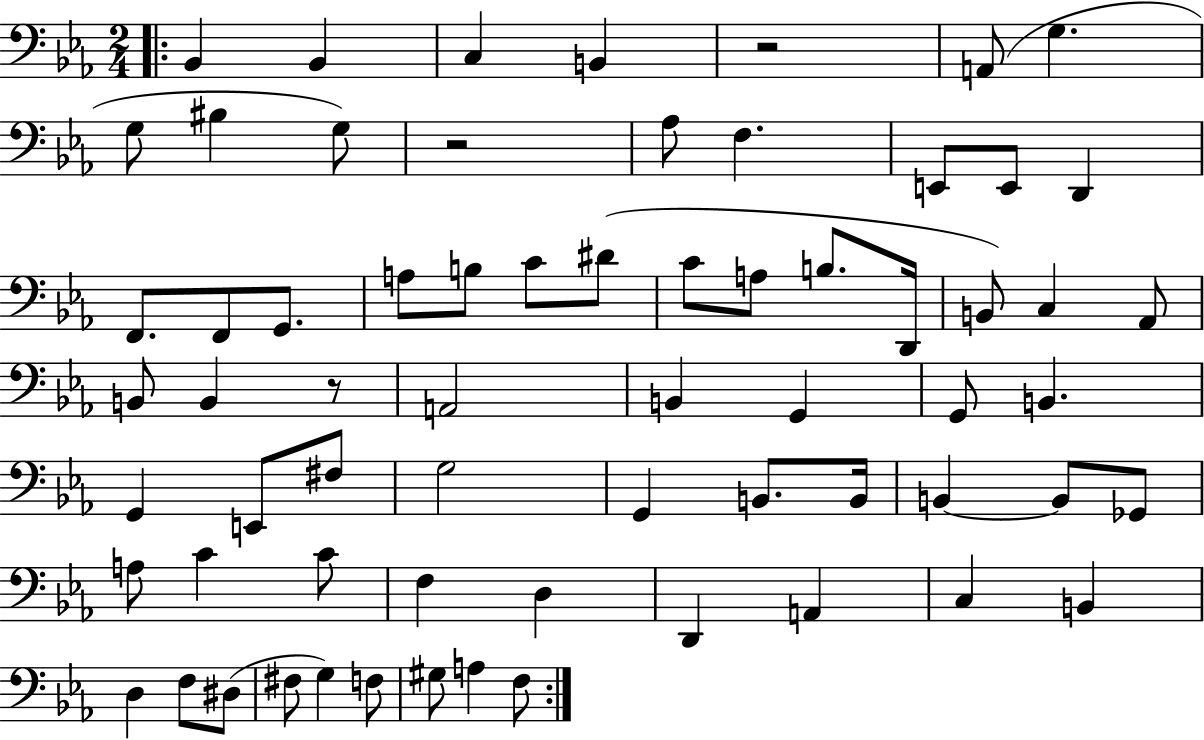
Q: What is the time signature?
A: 2/4